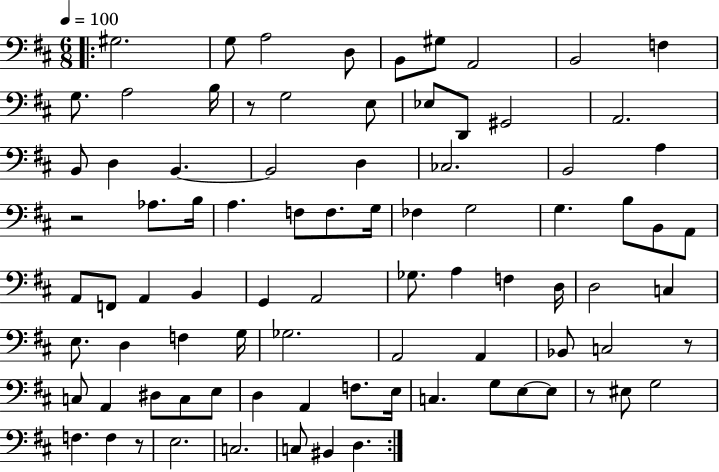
X:1
T:
M:6/8
L:1/8
Q:1/4=100
K:D clef=bass
|: ^G,6 | G, A,4 D, | B,, ^G, A,,4 | B,,4 =F,2 |
G,3/2 A,4 B,/2 | z G,4 E, | _E, D,, ^G,,4 | A,,6 |
B,, D,2 B,,3- | B,,4 D,2 | _C,6 | B,,4 A,2 |
z4 _A,3/2 B,/2 | A,3 =F, =F,3/2 G,/2 | _F,2 G,4 | G,3 B, B,, A,, |
A,, =F,, A,,2 B,,2 | G,,2 A,,4 | _G,3/2 A,2 =F,2 D,/2 | D,4 =C,2 |
E,3/2 D,2 =F,2 G,/2 | _G,6 | A,,4 A,,2 | _B,, =C,4 z |
=C, A,,2 ^D, =C, E, | D,2 A,,2 =F,3/2 E,/2 | =C,3 G, E,- E, | z ^E, G,4 |
=F,3 =F,2 z | E,6 | =C,6 | =C, ^B,,2 D,3 :|